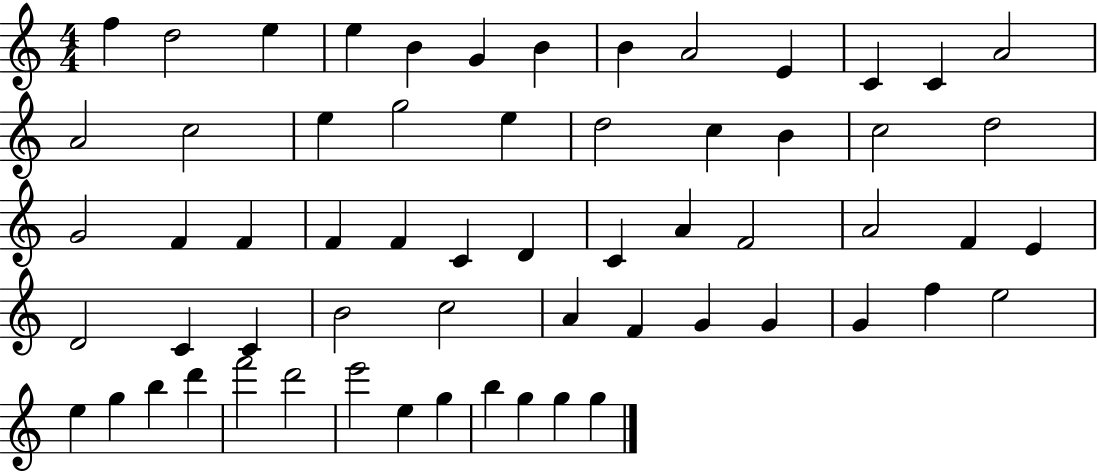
{
  \clef treble
  \numericTimeSignature
  \time 4/4
  \key c \major
  f''4 d''2 e''4 | e''4 b'4 g'4 b'4 | b'4 a'2 e'4 | c'4 c'4 a'2 | \break a'2 c''2 | e''4 g''2 e''4 | d''2 c''4 b'4 | c''2 d''2 | \break g'2 f'4 f'4 | f'4 f'4 c'4 d'4 | c'4 a'4 f'2 | a'2 f'4 e'4 | \break d'2 c'4 c'4 | b'2 c''2 | a'4 f'4 g'4 g'4 | g'4 f''4 e''2 | \break e''4 g''4 b''4 d'''4 | f'''2 d'''2 | e'''2 e''4 g''4 | b''4 g''4 g''4 g''4 | \break \bar "|."
}